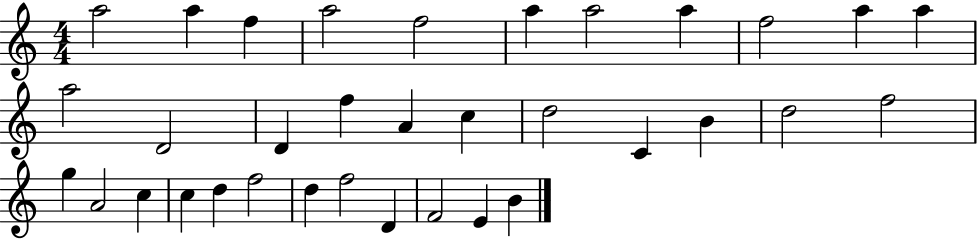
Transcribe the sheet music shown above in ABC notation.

X:1
T:
M:4/4
L:1/8
K:C
a4 a2 f2 | a4 f4 | a2 a4 a2 | f4 a2 a2 |
a4 D4 | D2 f2 A2 c2 | d4 C2 B2 | d4 f4 |
g2 A4 c2 | c2 d2 f4 | d2 f4 D2 | F4 E2 B2 |]